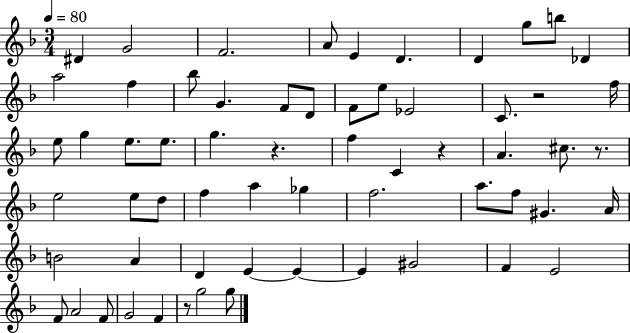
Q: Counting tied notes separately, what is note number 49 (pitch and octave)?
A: F4